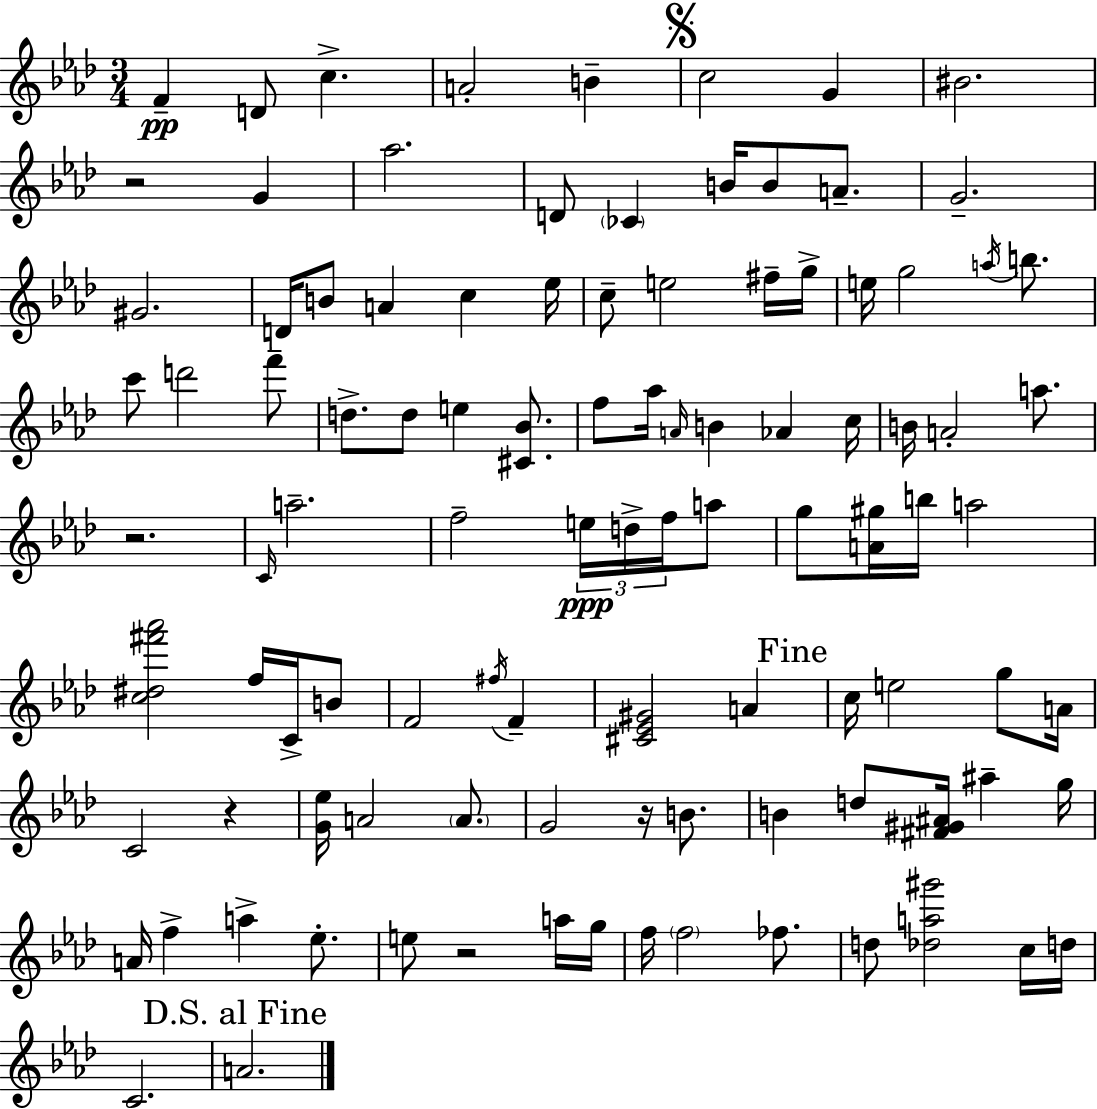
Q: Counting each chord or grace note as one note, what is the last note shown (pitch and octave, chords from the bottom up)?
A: A4